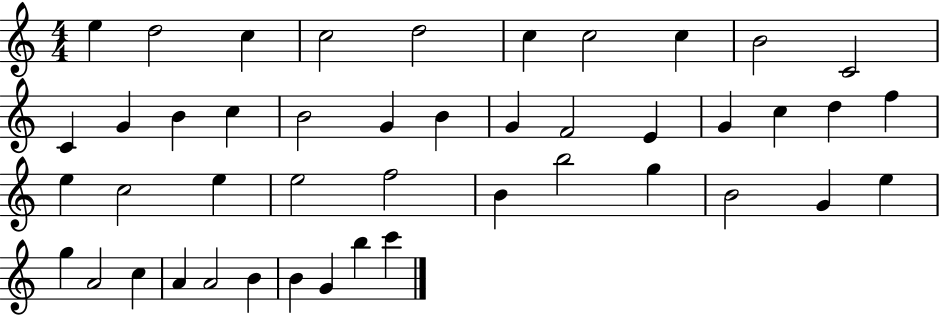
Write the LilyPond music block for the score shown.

{
  \clef treble
  \numericTimeSignature
  \time 4/4
  \key c \major
  e''4 d''2 c''4 | c''2 d''2 | c''4 c''2 c''4 | b'2 c'2 | \break c'4 g'4 b'4 c''4 | b'2 g'4 b'4 | g'4 f'2 e'4 | g'4 c''4 d''4 f''4 | \break e''4 c''2 e''4 | e''2 f''2 | b'4 b''2 g''4 | b'2 g'4 e''4 | \break g''4 a'2 c''4 | a'4 a'2 b'4 | b'4 g'4 b''4 c'''4 | \bar "|."
}